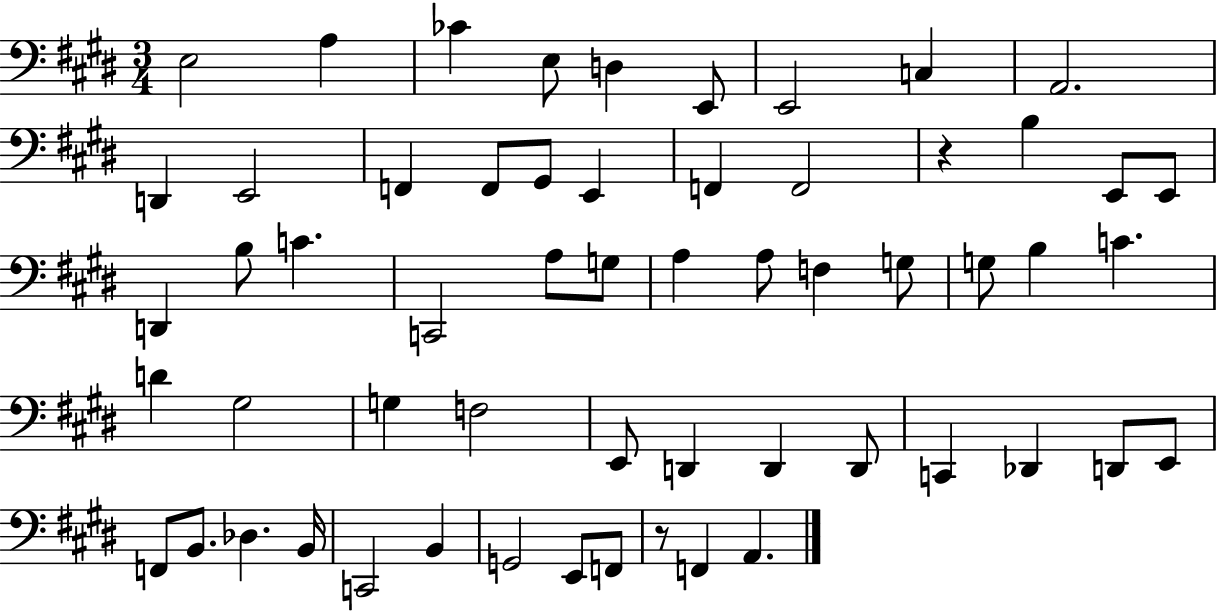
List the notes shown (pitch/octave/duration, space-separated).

E3/h A3/q Cb4/q E3/e D3/q E2/e E2/h C3/q A2/h. D2/q E2/h F2/q F2/e G#2/e E2/q F2/q F2/h R/q B3/q E2/e E2/e D2/q B3/e C4/q. C2/h A3/e G3/e A3/q A3/e F3/q G3/e G3/e B3/q C4/q. D4/q G#3/h G3/q F3/h E2/e D2/q D2/q D2/e C2/q Db2/q D2/e E2/e F2/e B2/e. Db3/q. B2/s C2/h B2/q G2/h E2/e F2/e R/e F2/q A2/q.